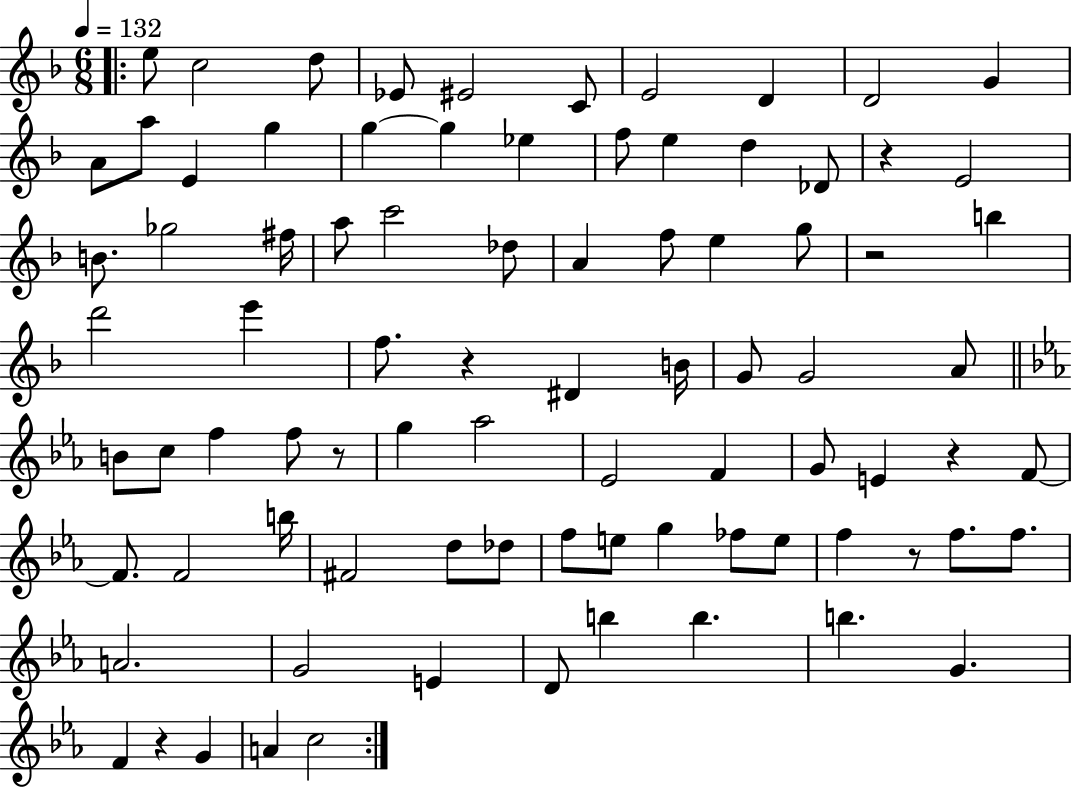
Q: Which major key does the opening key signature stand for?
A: F major